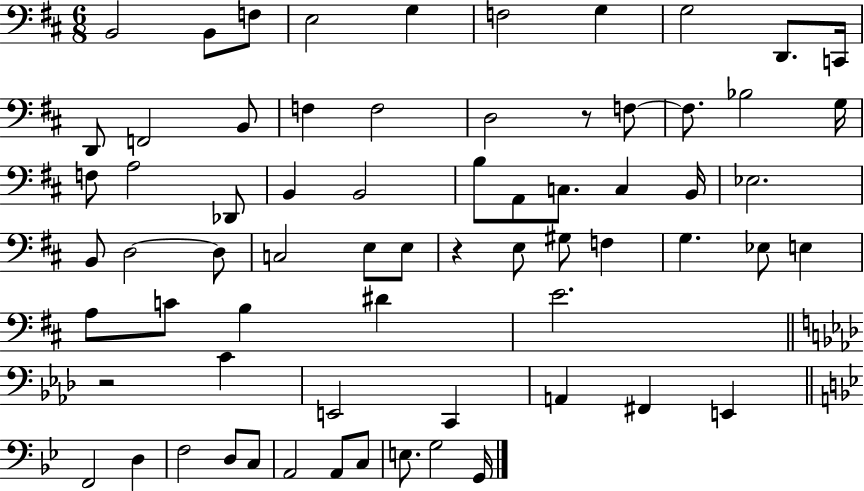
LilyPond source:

{
  \clef bass
  \numericTimeSignature
  \time 6/8
  \key d \major
  b,2 b,8 f8 | e2 g4 | f2 g4 | g2 d,8. c,16 | \break d,8 f,2 b,8 | f4 f2 | d2 r8 f8~ | f8. bes2 g16 | \break f8 a2 des,8 | b,4 b,2 | b8 a,8 c8. c4 b,16 | ees2. | \break b,8 d2~ d8 | c2 e8 e8 | r4 e8 gis8 f4 | g4. ees8 e4 | \break a8 c'8 b4 dis'4 | e'2. | \bar "||" \break \key f \minor r2 c'4 | e,2 c,4 | a,4 fis,4 e,4 | \bar "||" \break \key bes \major f,2 d4 | f2 d8 c8 | a,2 a,8 c8 | e8. g2 g,16 | \break \bar "|."
}